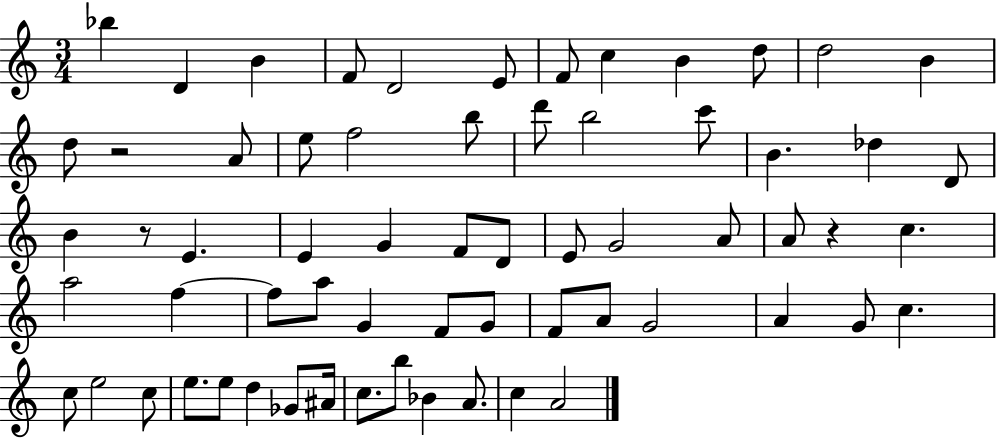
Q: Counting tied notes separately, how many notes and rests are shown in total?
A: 64